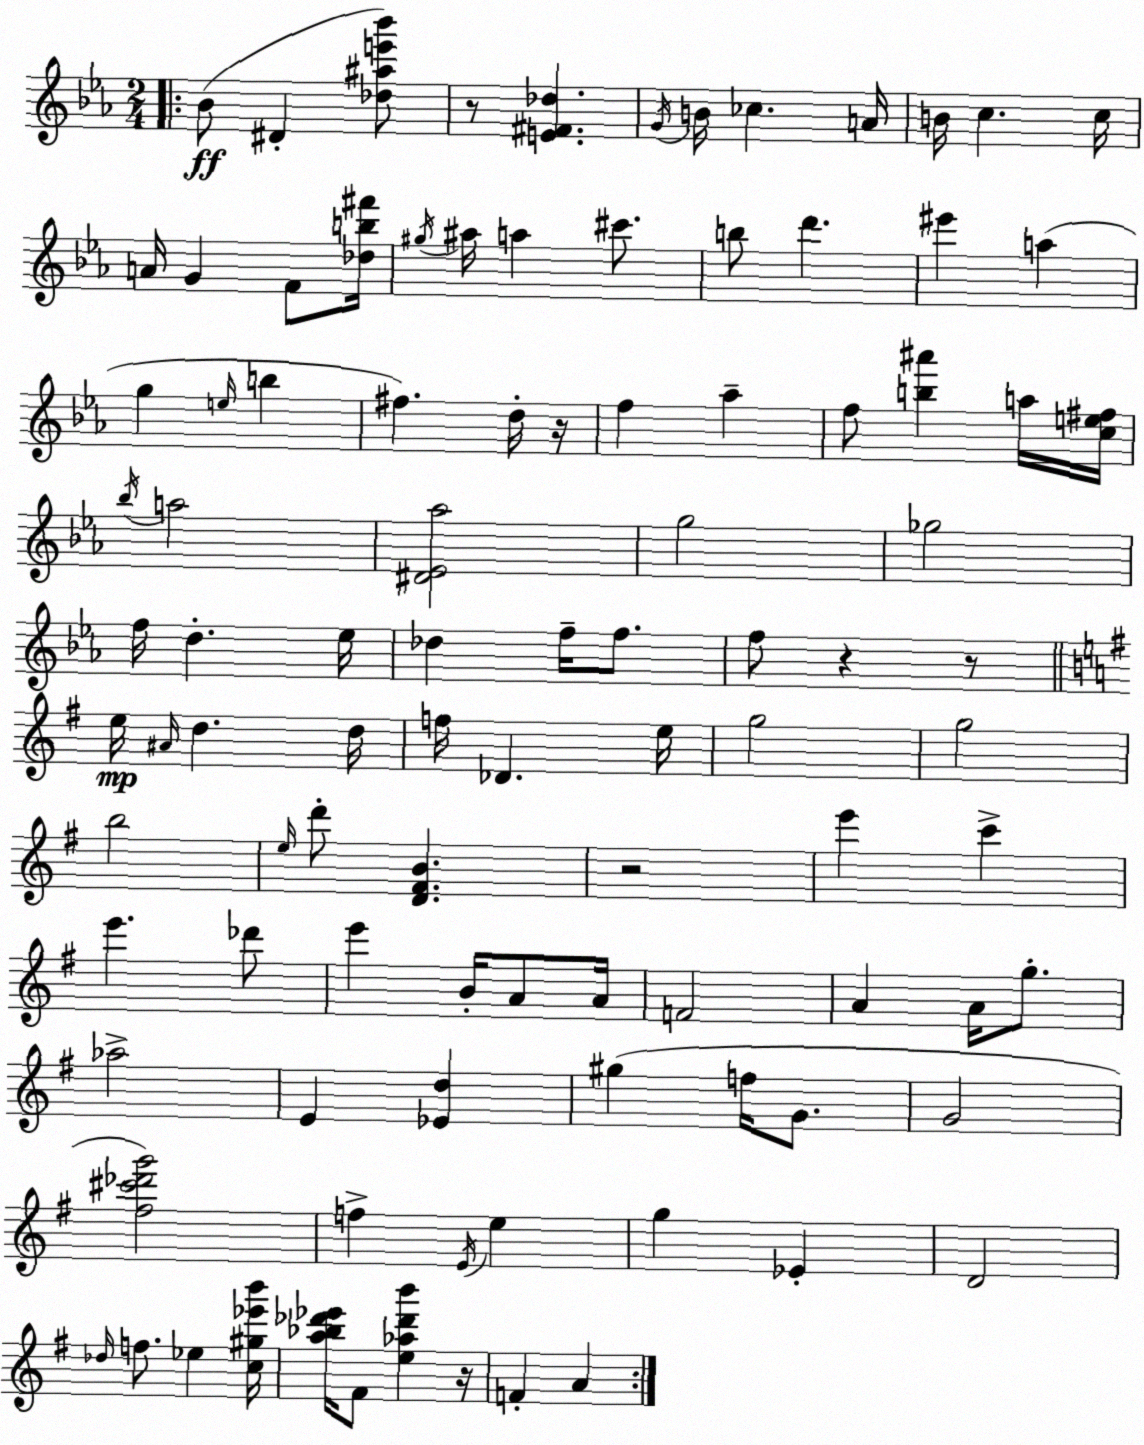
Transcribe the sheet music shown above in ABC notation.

X:1
T:
M:2/4
L:1/8
K:Eb
|: (!ff!B .^D2 [_d^a=e'b']) | z [=E^F_d]3 | {/G/2} =B/2 _c3 =A/2 | =B/2 c3 c/2 |
=A/2 G2 F [_d=b^f']/2 | {/^g/2} ^a/2 =a2 ^c'3/2 | =b d'3 | ^e'2 (=a2 |
g2 {=e/2} =b2 | ^f3) .d/2 z/2 | f2 !tenuto!a2 | f [=b^a']2 =a/2 [c=e^f]/2 |
{/b/2} =a4 | [^DEa]4 | g4 | _g4 |
f/2 .d3 e/2 | _d2 !tenuto!f/2 f3/2 | f z2 z ||
K:Em
!mp!e/2 {^A/2} d3 d/2 | =f/2 _D3 e/2 | g4 | g4 |
b4 | {e/2} .d' [DFB]3 | z4 | e'2 !accent!c'2 |
e'3 _d' | e'2 .B/2 A A/2 | =F4 | A2 A/2 .g3/2 |
!accent!_a4 | E2 [_Ed]2 | (^g2 =f/2 =G3/2 | G4 |
[f^c'_d'g']4) | !accent!=f2 {/E/2} e2 | g2 ._E2 | D4 |
{_d/2} =f3/2 _e2 [c^g_e'b']/2 | [a_b_d'_e']/2 F [=e_a_d'=b']2 z/2 | .=F2 A2 :|